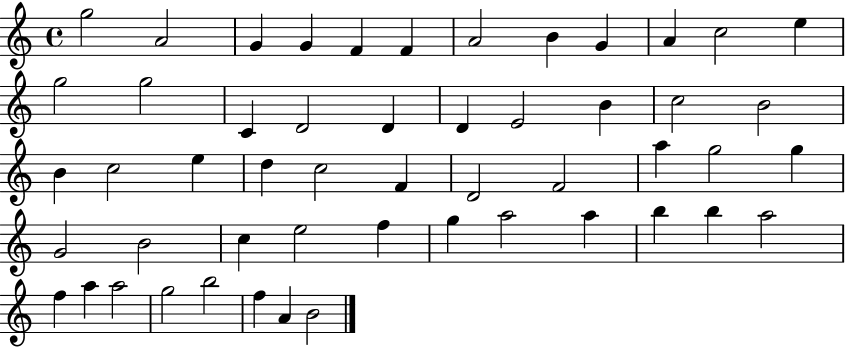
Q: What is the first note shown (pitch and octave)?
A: G5